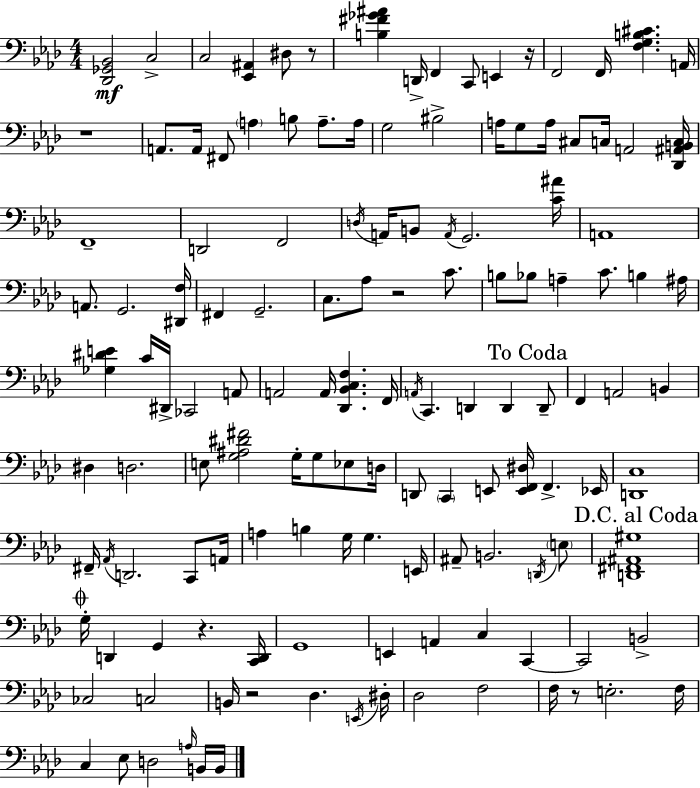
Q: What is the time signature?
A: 4/4